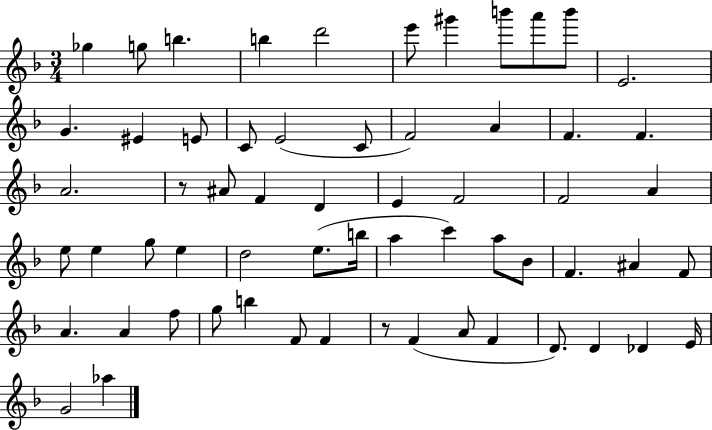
Gb5/q G5/e B5/q. B5/q D6/h E6/e G#6/q B6/e A6/e B6/e E4/h. G4/q. E#4/q E4/e C4/e E4/h C4/e F4/h A4/q F4/q. F4/q. A4/h. R/e A#4/e F4/q D4/q E4/q F4/h F4/h A4/q E5/e E5/q G5/e E5/q D5/h E5/e. B5/s A5/q C6/q A5/e Bb4/e F4/q. A#4/q F4/e A4/q. A4/q F5/e G5/e B5/q F4/e F4/q R/e F4/q A4/e F4/q D4/e. D4/q Db4/q E4/s G4/h Ab5/q